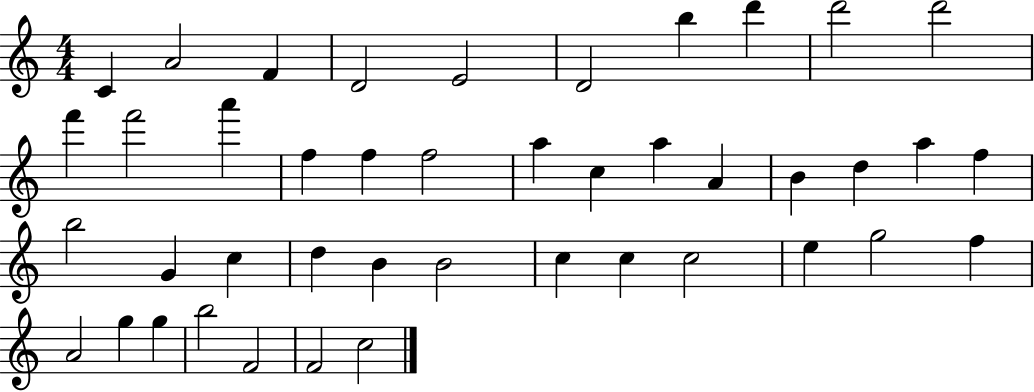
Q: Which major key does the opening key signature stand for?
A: C major